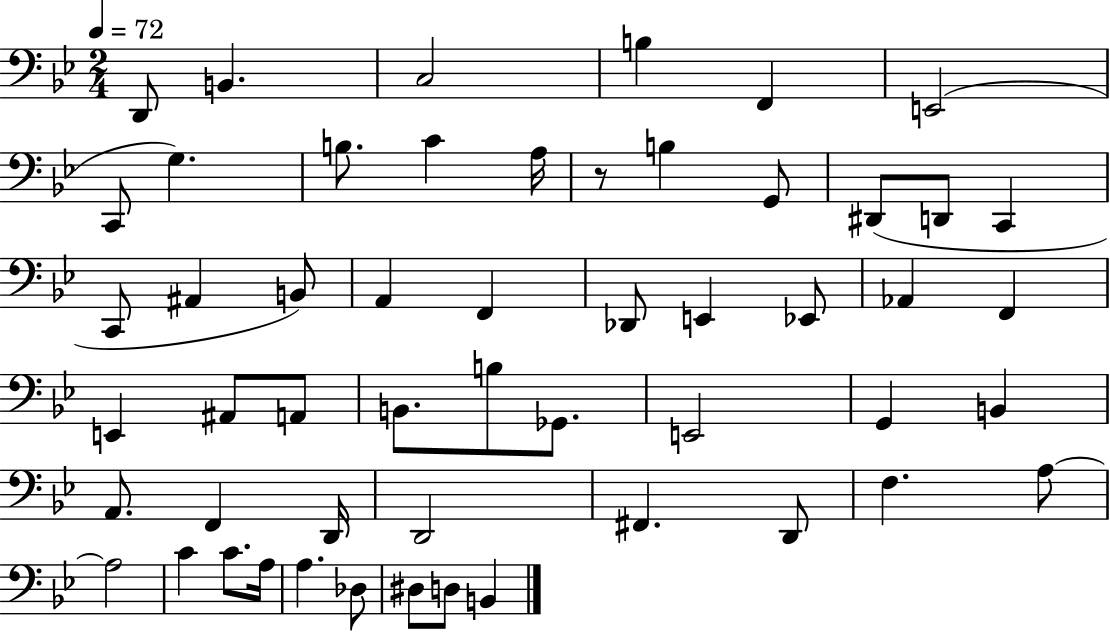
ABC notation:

X:1
T:
M:2/4
L:1/8
Q:1/4=72
K:Bb clef=bass
D,, =B,,3 | C,4 | =B,2 F,,2 | (=E,,4 |
C,, G,3) | =B,3/2 C2 A,/2 | z =B,2 G,, | (^D,, =D,, C,,2 |
C,, ^A,,2 =B,,) | A,,2 F,,2 | _D,, =E,,2 _E,, | _A,,2 F,,2 |
=E,,2 ^A,, =A,, | =B,,3/2 =B, _G,,3/2 | =E,,4 | G,,2 =B,,2 |
A,,3/2 F,,2 D,,/2 | D,,4 | ^F,,3 D,, | F,3 A,- |
A,4 | C2 C3/2 A,/2 | A,3 _D, | ^D, =D, =B,,2 |]